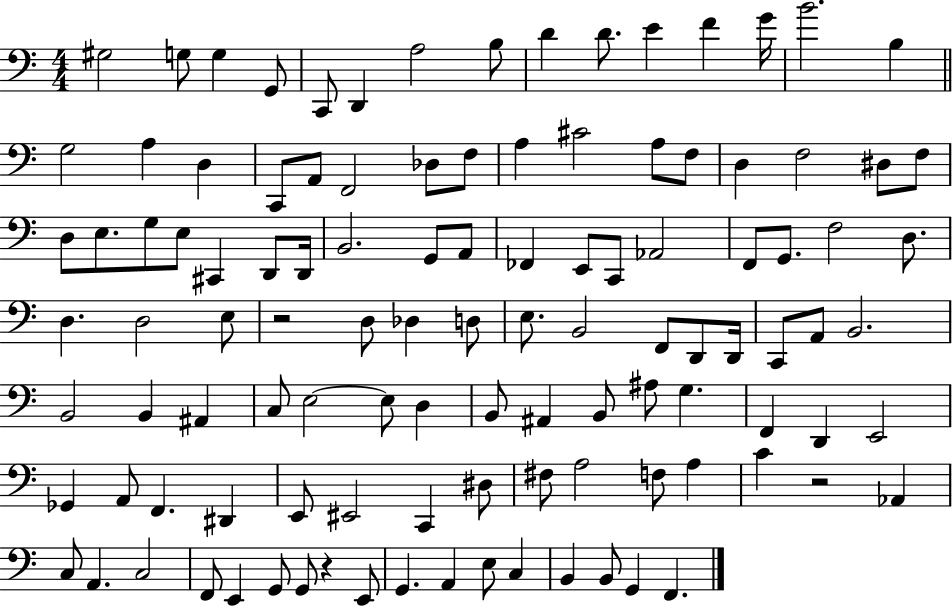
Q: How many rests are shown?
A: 3